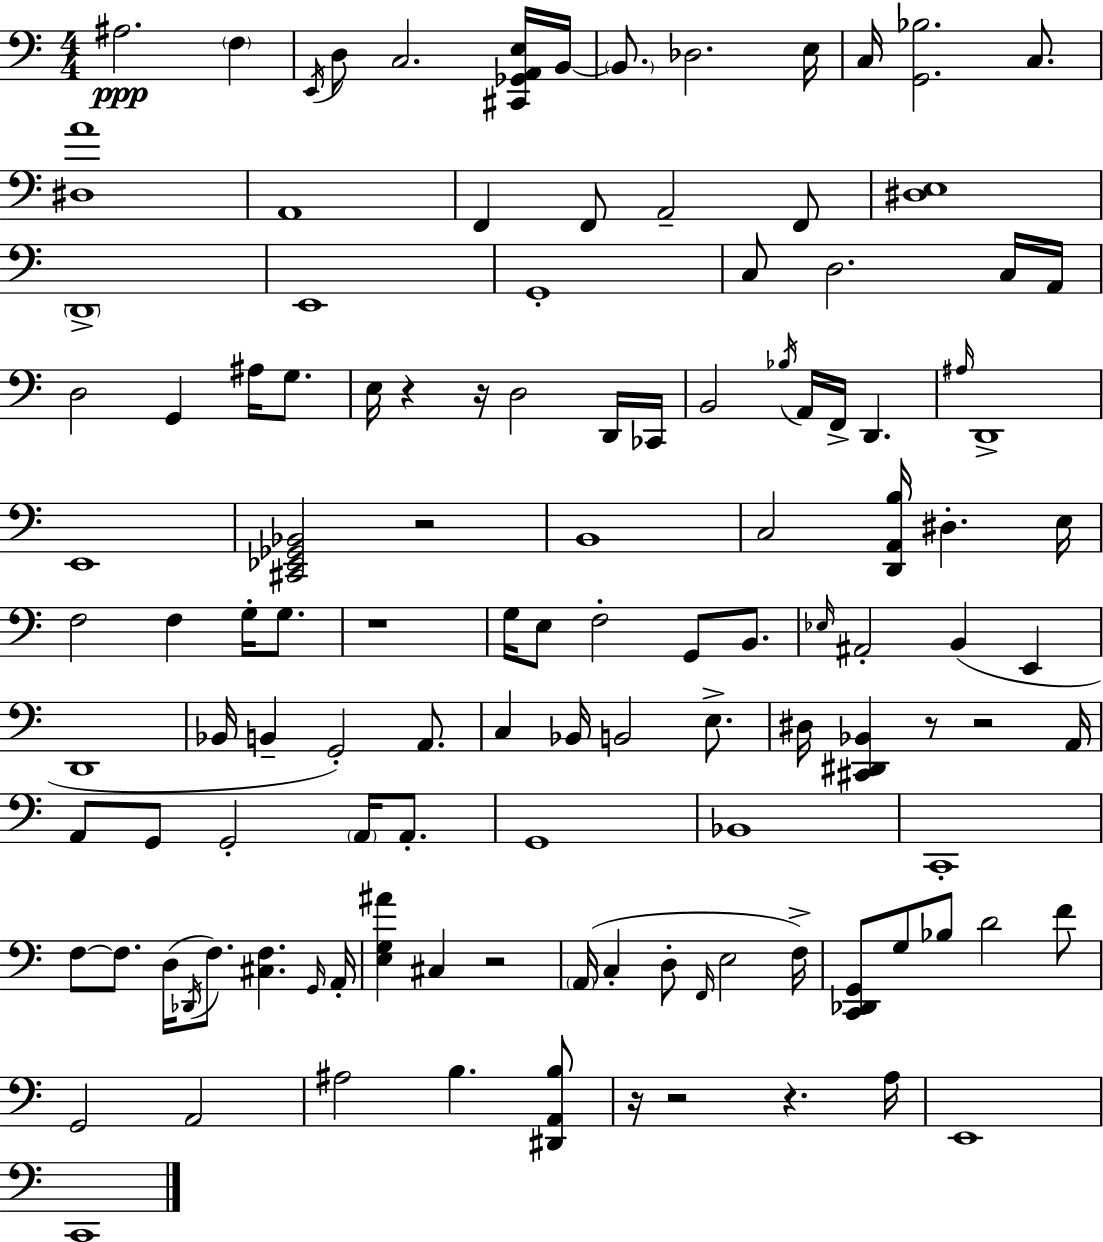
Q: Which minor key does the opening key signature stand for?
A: A minor